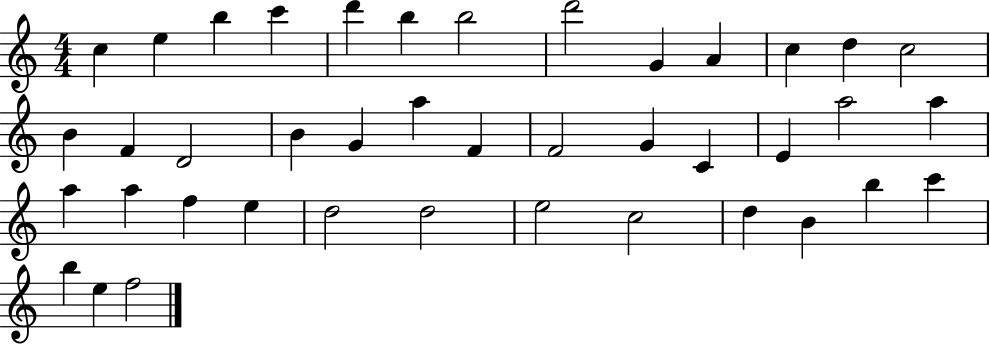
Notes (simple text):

C5/q E5/q B5/q C6/q D6/q B5/q B5/h D6/h G4/q A4/q C5/q D5/q C5/h B4/q F4/q D4/h B4/q G4/q A5/q F4/q F4/h G4/q C4/q E4/q A5/h A5/q A5/q A5/q F5/q E5/q D5/h D5/h E5/h C5/h D5/q B4/q B5/q C6/q B5/q E5/q F5/h